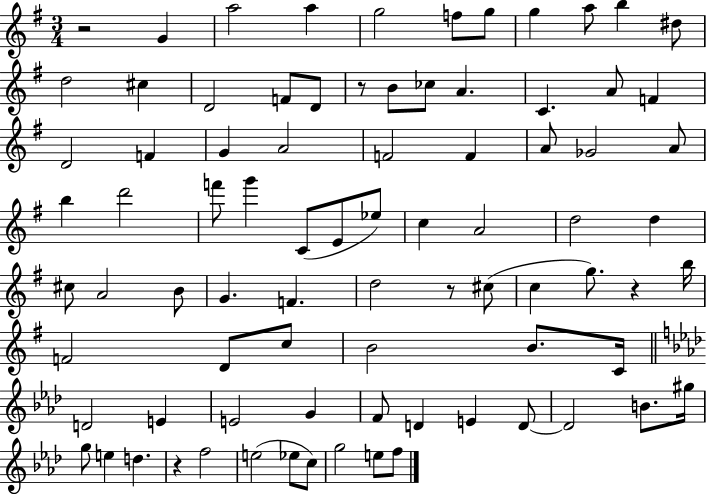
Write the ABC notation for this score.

X:1
T:
M:3/4
L:1/8
K:G
z4 G2 | a4 a2 | g4 =f g | g2 a b2 ^d |
d4 ^c2 | D4 =F D | z B _c A3 | C3 A =F2 |
D4 =F2 | G2 A4 | =F4 =F2 | A _G4 A |
b2 d'4 | =f' g'2 (C E _e) | c2 A4 | d4 d2 |
^c A4 B | G3 =F3 | d4 z (^c | c2 g3/2) z2 b/2 |
=F4 D c | B4 B3/2 C/2 ||
K:Fm
=D4 =E2 | =E4 G2 | F =D2 =E2 =D- | =D4 =B3/2 ^g/2 |
g =e2 =d3 | z2 f4 | (=e4 _e c) | g4 =e f |]